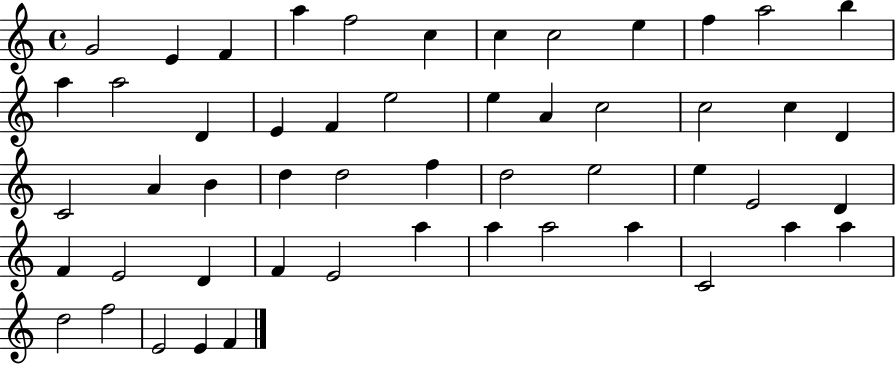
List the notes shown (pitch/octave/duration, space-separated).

G4/h E4/q F4/q A5/q F5/h C5/q C5/q C5/h E5/q F5/q A5/h B5/q A5/q A5/h D4/q E4/q F4/q E5/h E5/q A4/q C5/h C5/h C5/q D4/q C4/h A4/q B4/q D5/q D5/h F5/q D5/h E5/h E5/q E4/h D4/q F4/q E4/h D4/q F4/q E4/h A5/q A5/q A5/h A5/q C4/h A5/q A5/q D5/h F5/h E4/h E4/q F4/q